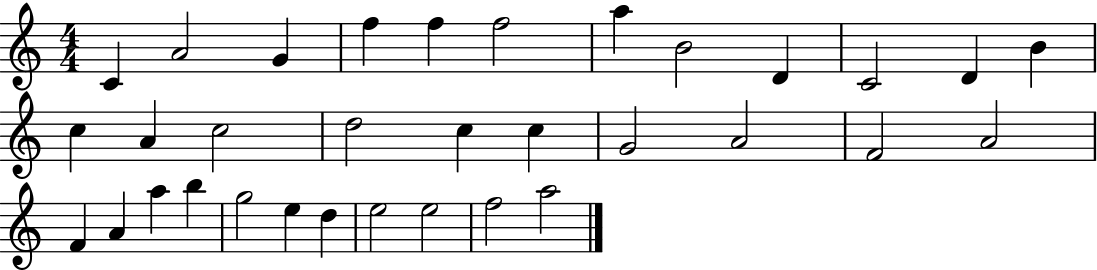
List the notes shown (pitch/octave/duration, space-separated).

C4/q A4/h G4/q F5/q F5/q F5/h A5/q B4/h D4/q C4/h D4/q B4/q C5/q A4/q C5/h D5/h C5/q C5/q G4/h A4/h F4/h A4/h F4/q A4/q A5/q B5/q G5/h E5/q D5/q E5/h E5/h F5/h A5/h